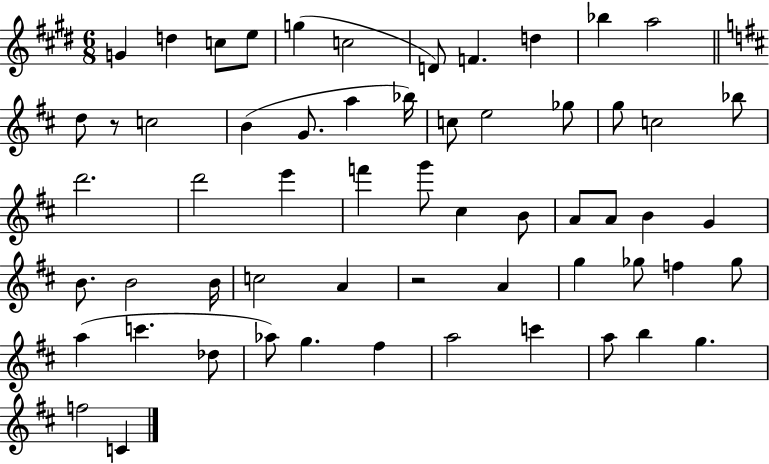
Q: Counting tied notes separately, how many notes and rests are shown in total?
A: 59